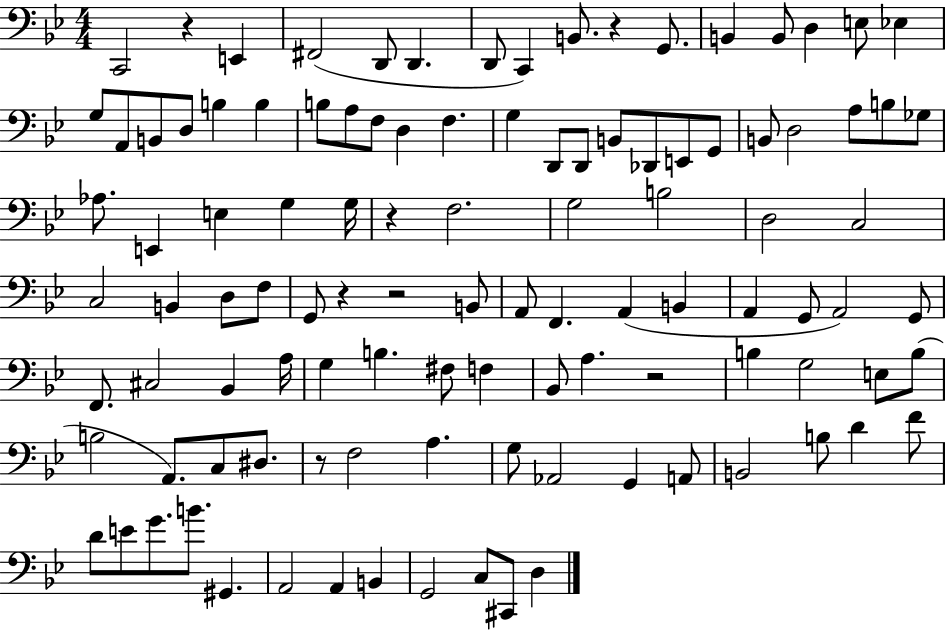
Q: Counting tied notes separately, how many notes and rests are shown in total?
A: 108